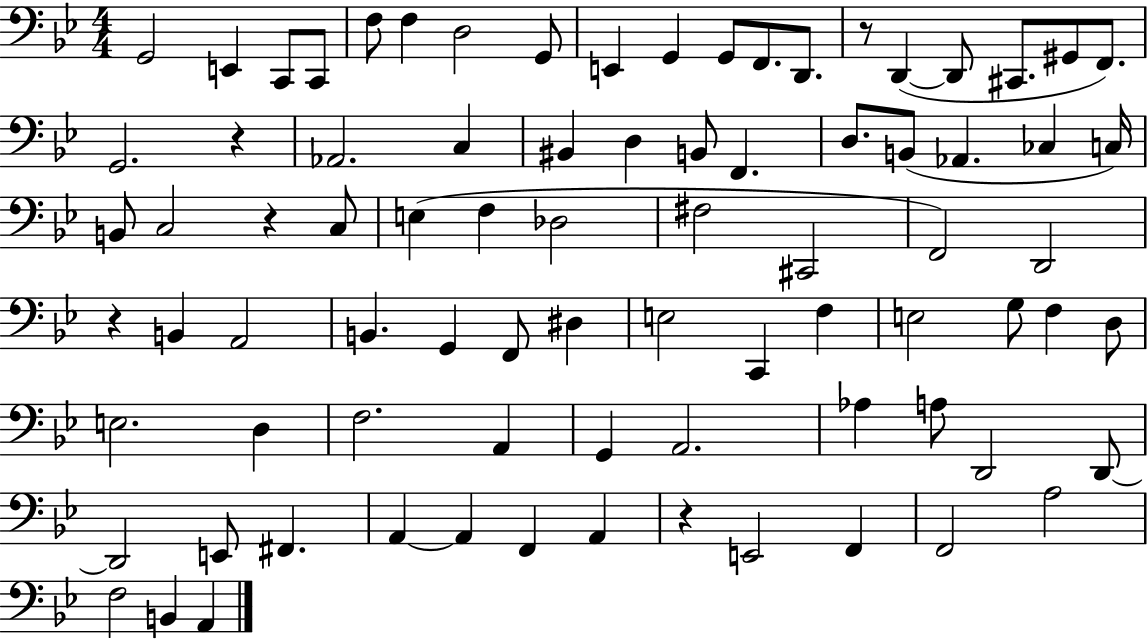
G2/h E2/q C2/e C2/e F3/e F3/q D3/h G2/e E2/q G2/q G2/e F2/e. D2/e. R/e D2/q D2/e C#2/e. G#2/e F2/e. G2/h. R/q Ab2/h. C3/q B#2/q D3/q B2/e F2/q. D3/e. B2/e Ab2/q. Cb3/q C3/s B2/e C3/h R/q C3/e E3/q F3/q Db3/h F#3/h C#2/h F2/h D2/h R/q B2/q A2/h B2/q. G2/q F2/e D#3/q E3/h C2/q F3/q E3/h G3/e F3/q D3/e E3/h. D3/q F3/h. A2/q G2/q A2/h. Ab3/q A3/e D2/h D2/e D2/h E2/e F#2/q. A2/q A2/q F2/q A2/q R/q E2/h F2/q F2/h A3/h F3/h B2/q A2/q